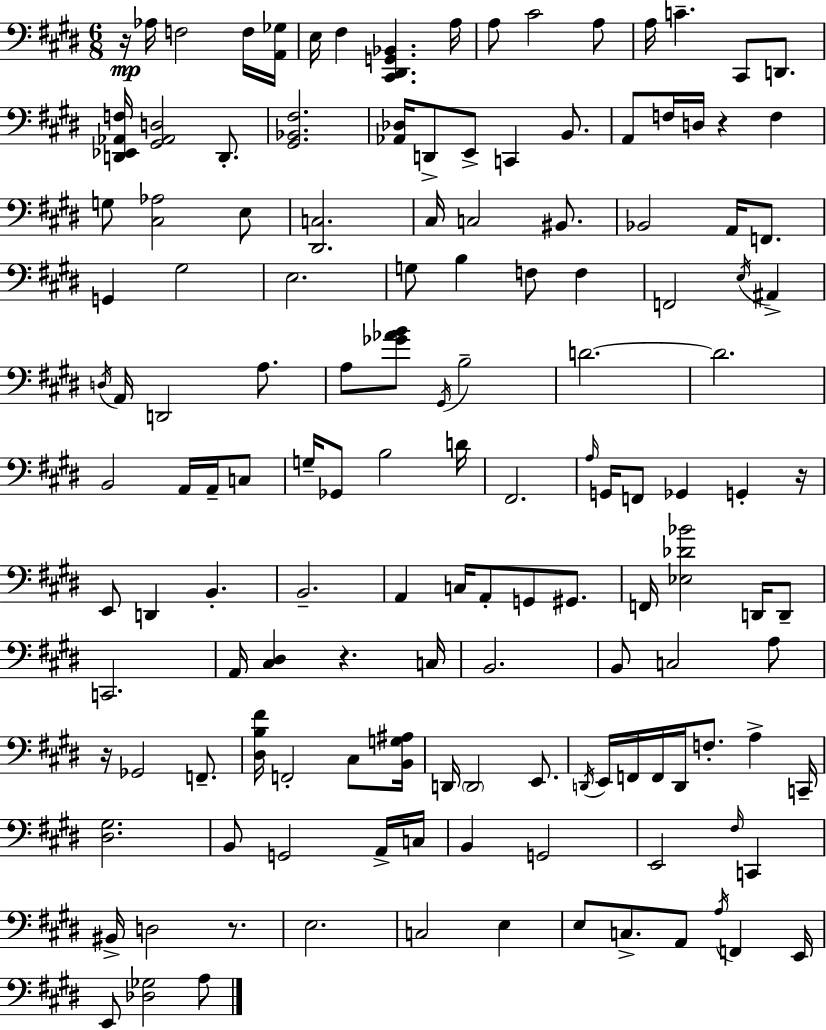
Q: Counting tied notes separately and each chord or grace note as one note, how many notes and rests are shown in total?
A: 140